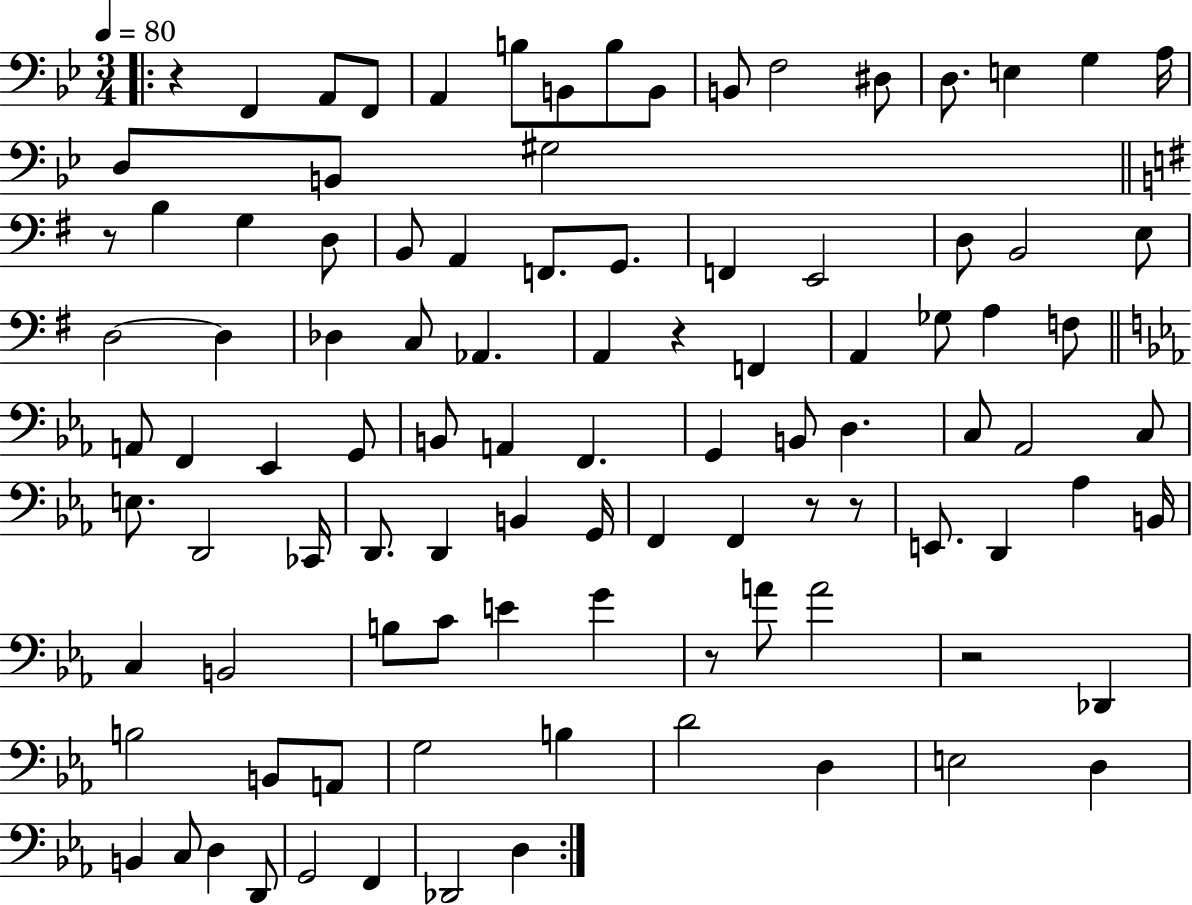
X:1
T:
M:3/4
L:1/8
Q:1/4=80
K:Bb clef=bass
|: z2 F,,2 A,, F,, | A,,2 =B, =B,, =B, =B,, | =B,, F,4 ^D, | D,3/2 =E,2 G,2 A,/2 |
D, =B,, ^G,4 ||
K:G clef=bass
z B,2 G,2 D, | B,, A,,2 =F,,3/2 G,,3/2 | =F,,2 E,,4 | D, B,,4 E, |
D,4- D,2 | _D,2 C, _A,,3 | A,,2 z2 =F,,2 | A,,2 _G, A,2 =F, ||
K:Eb clef=bass
=A,, F,,2 E,,2 G,, | =B,, =A,,2 F,,3 | G,,2 =B,, D,3 | C, A,,4 C, |
=E,3/2 D,,4 _C,,/2 | D,,3/2 D,,2 =B,,2 G,,/2 | F,,2 F,,2 z z | =E,,3/2 D,,2 A,2 =B,,/2 |
C,2 =B,,4 | =B, C =E2 G2 | z =A =A4 | z4 _D,,2 |
=B,4 =B,, =A,, | G,4 =B,2 | D4 D,2 | =E,4 D,2 |
=B,,2 C, D,2 D,, | G,,4 F,,2 | _D,,4 =D,2 :|